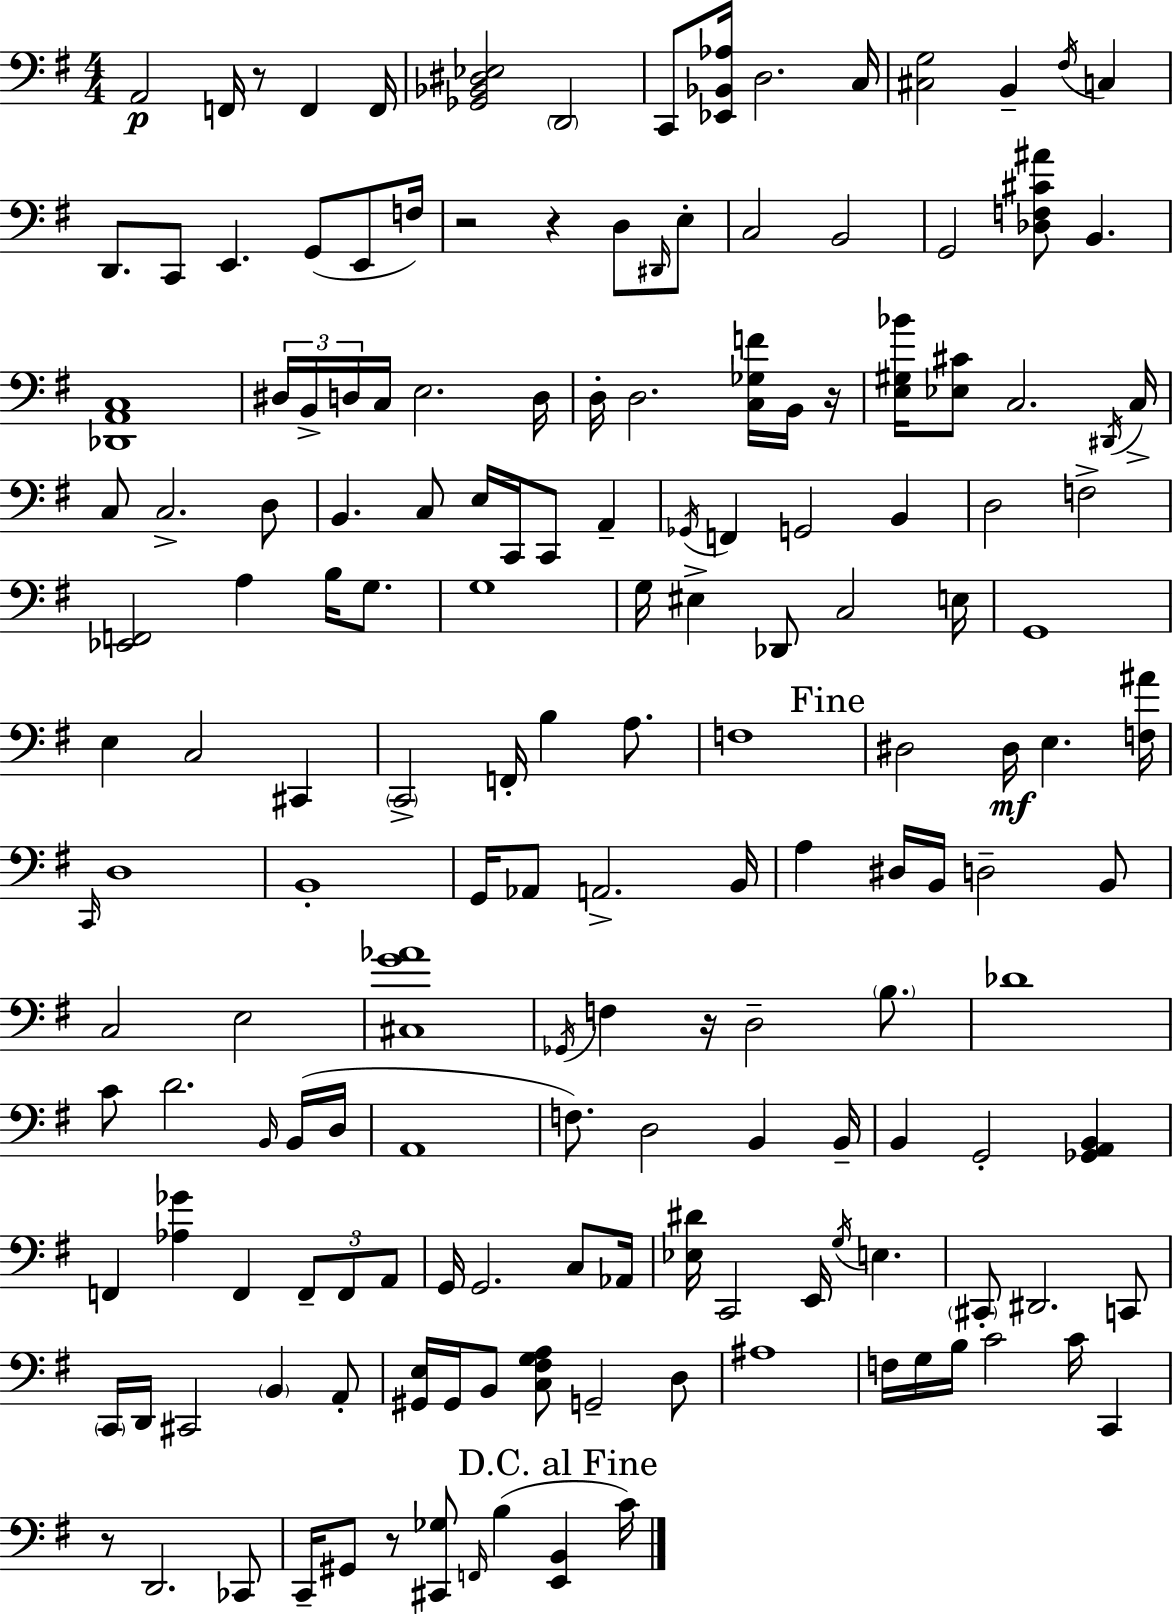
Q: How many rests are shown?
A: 7